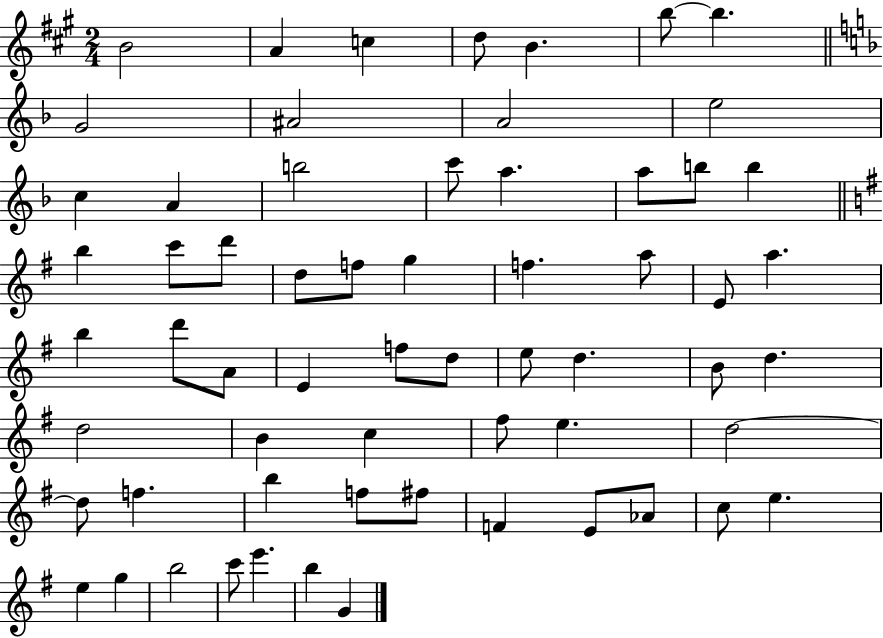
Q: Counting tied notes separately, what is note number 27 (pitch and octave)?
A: A5